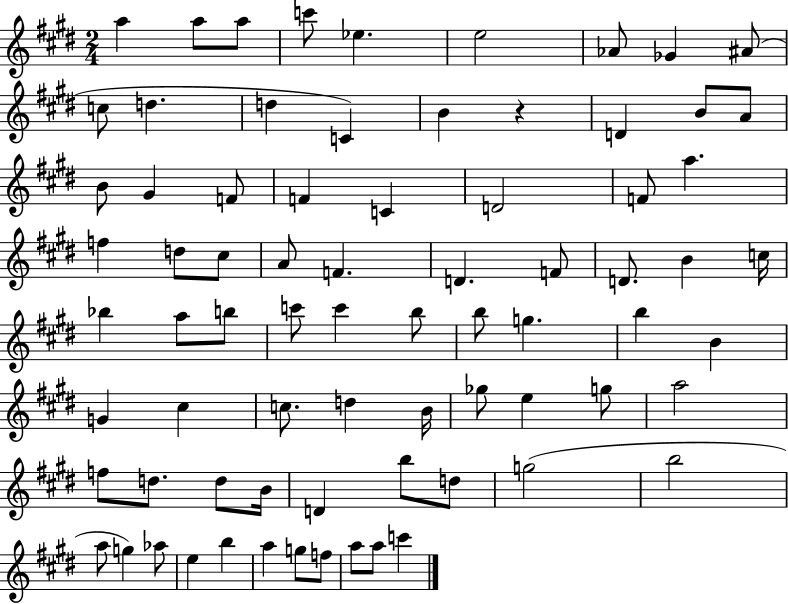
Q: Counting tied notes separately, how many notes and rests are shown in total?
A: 75